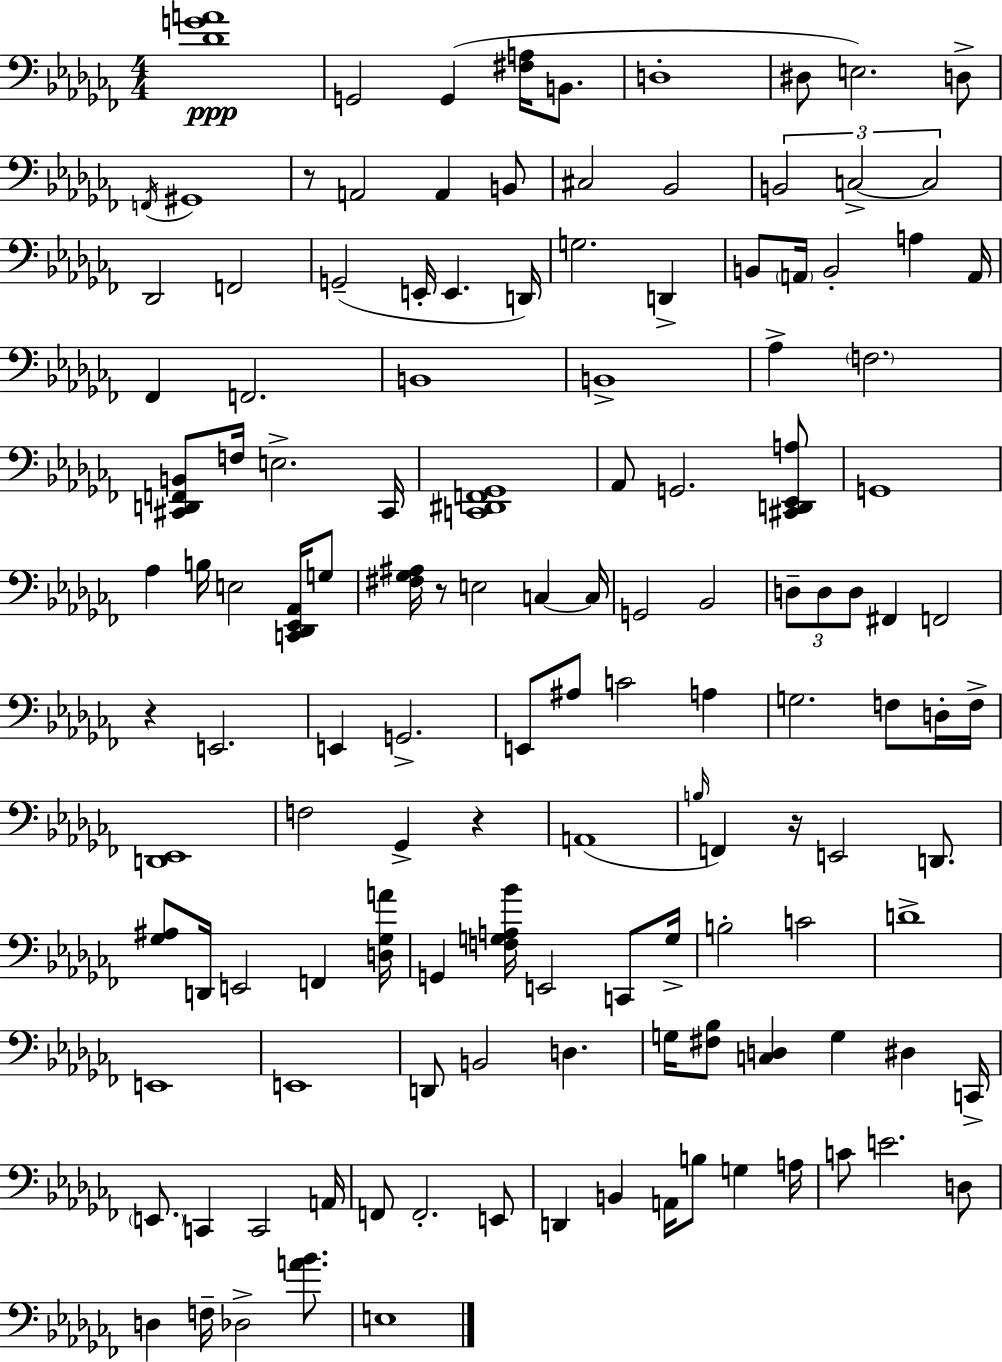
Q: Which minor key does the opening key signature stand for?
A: Ab minor